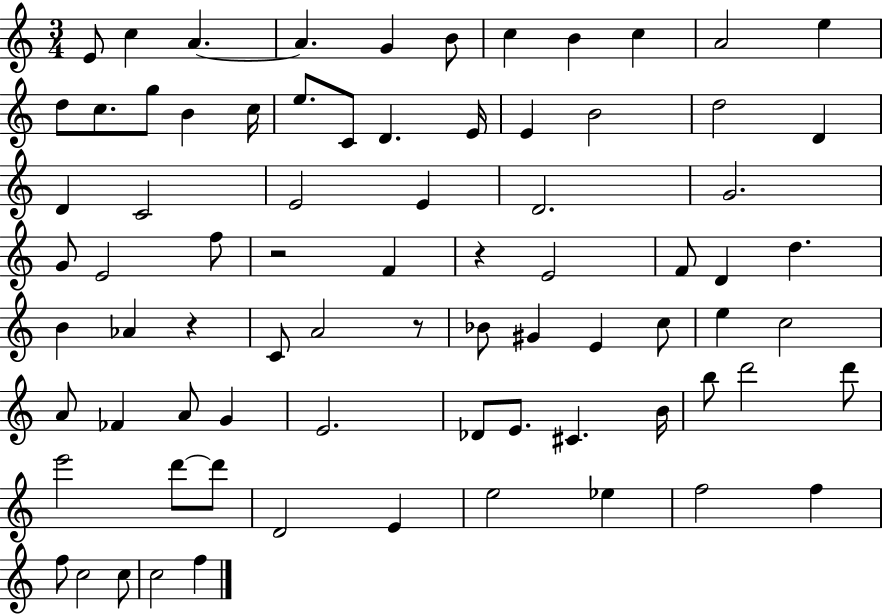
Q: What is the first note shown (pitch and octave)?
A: E4